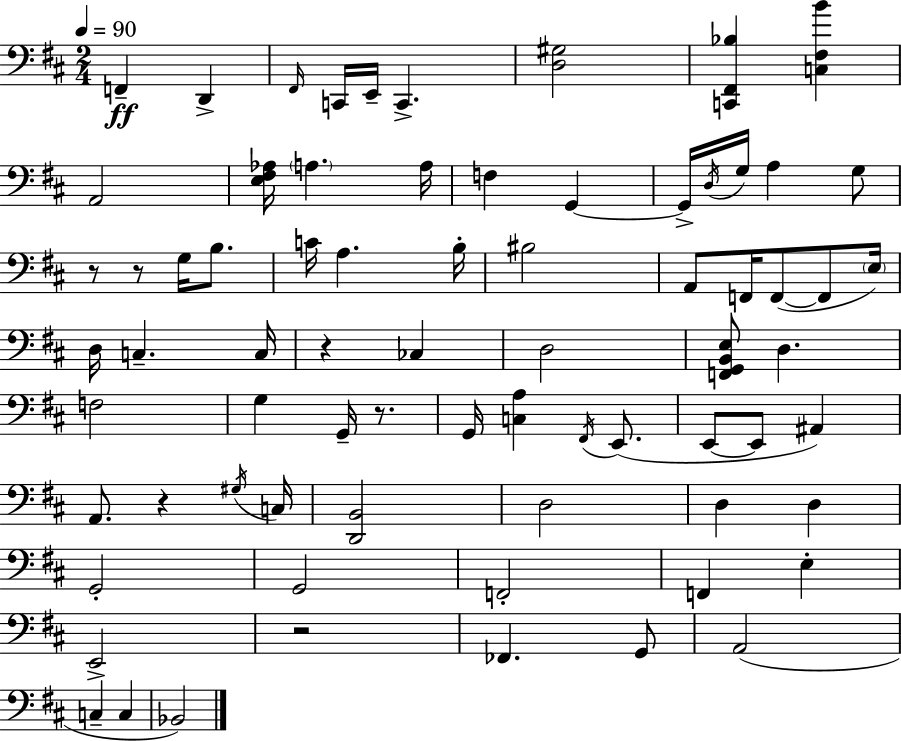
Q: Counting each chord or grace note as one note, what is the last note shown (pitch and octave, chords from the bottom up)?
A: Bb2